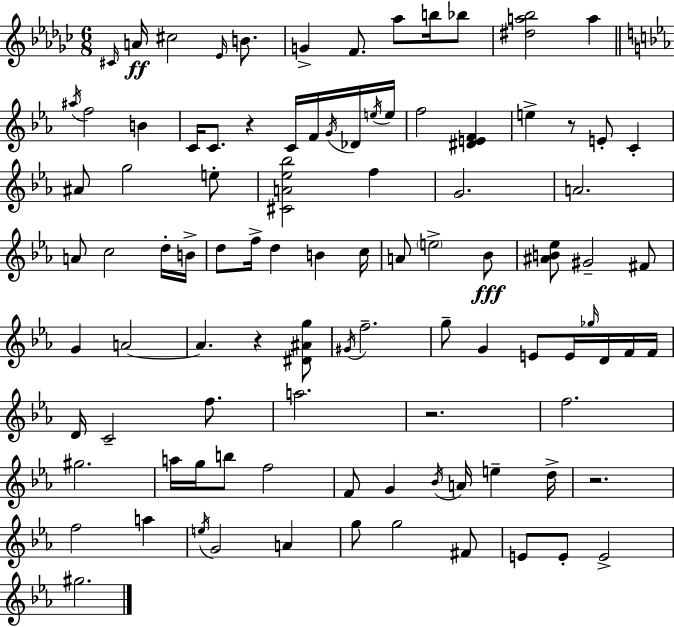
{C#4/s} A4/s C#5/h {Eb4/s} B4/e. G4/q F4/e. Ab5/e B5/s Bb5/e [D#5,A5,Bb5]/h A5/q {A#5/s} F5/h B4/q C4/s C4/e. R/q C4/s F4/s {G4/s} Db4/s {E5/s} E5/s F5/h [D#4,E4,F4]/q E5/q R/e E4/e C4/q A#4/e G5/h E5/e [C#4,A4,Eb5,Bb5]/h F5/q G4/h. A4/h. A4/e C5/h D5/s B4/s D5/e F5/s D5/q B4/q C5/s A4/e E5/h Bb4/e [A#4,B4,Eb5]/e G#4/h F#4/e G4/q A4/h A4/q. R/q [D#4,A#4,G5]/e {G#4/s} F5/h. G5/e G4/q E4/e E4/s {Gb5/s} D4/s F4/s F4/s D4/s C4/h F5/e. A5/h. R/h. F5/h. G#5/h. A5/s G5/s B5/e F5/h F4/e G4/q {Bb4/s} A4/s E5/q D5/s R/h. F5/h A5/q {E5/s} G4/h A4/q G5/e G5/h F#4/e E4/e E4/e E4/h G#5/h.